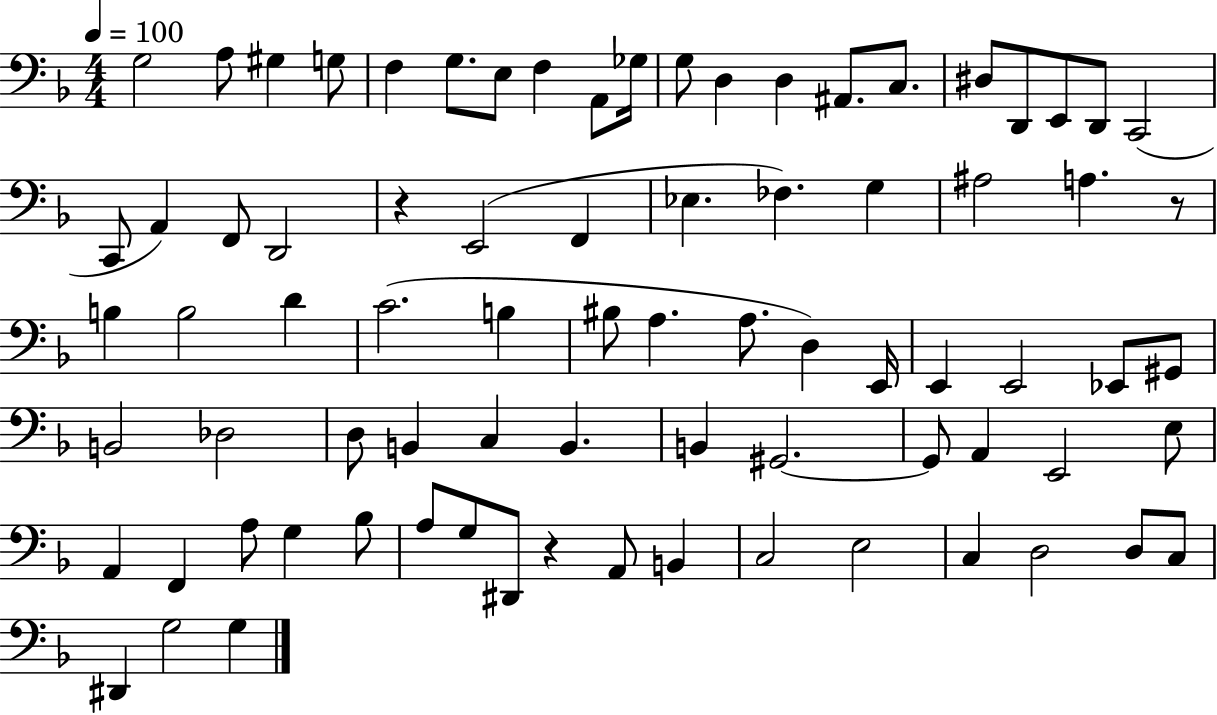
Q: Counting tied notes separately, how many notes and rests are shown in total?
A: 79